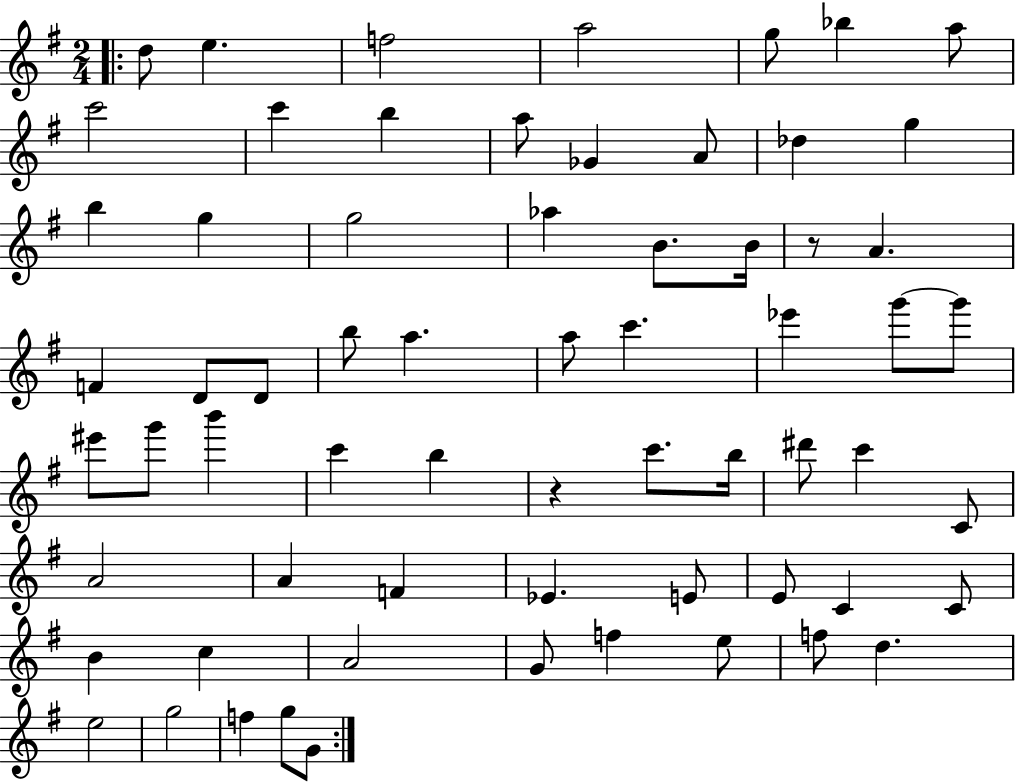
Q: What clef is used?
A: treble